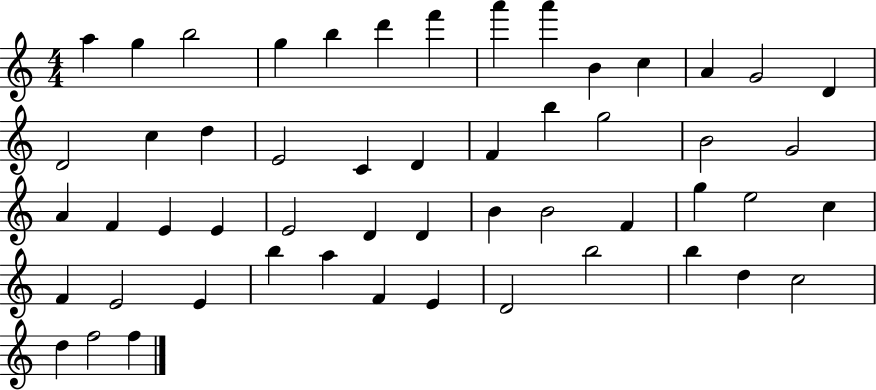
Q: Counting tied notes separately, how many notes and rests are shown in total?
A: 53